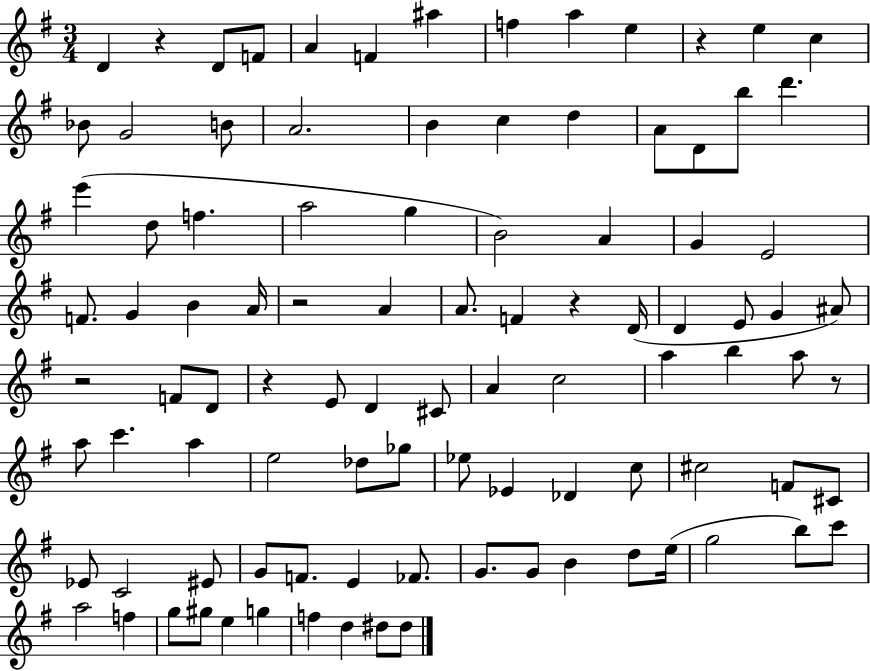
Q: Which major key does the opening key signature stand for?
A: G major